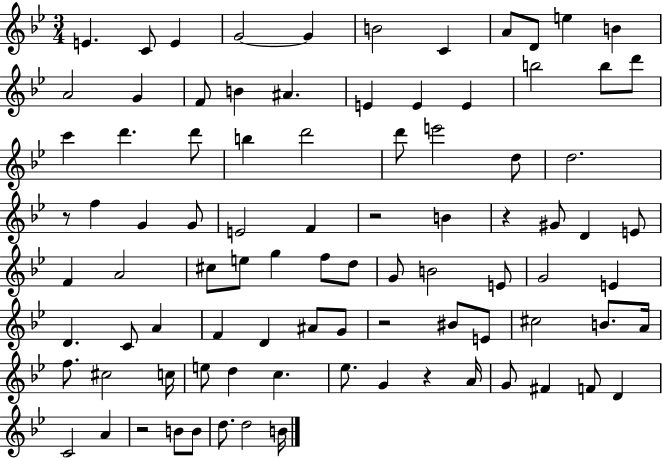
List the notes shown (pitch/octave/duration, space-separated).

E4/q. C4/e E4/q G4/h G4/q B4/h C4/q A4/e D4/e E5/q B4/q A4/h G4/q F4/e B4/q A#4/q. E4/q E4/q E4/q B5/h B5/e D6/e C6/q D6/q. D6/e B5/q D6/h D6/e E6/h D5/e D5/h. R/e F5/q G4/q G4/e E4/h F4/q R/h B4/q R/q G#4/e D4/q E4/e F4/q A4/h C#5/e E5/e G5/q F5/e D5/e G4/e B4/h E4/e G4/h E4/q D4/q. C4/e A4/q F4/q D4/q A#4/e G4/e R/h B#4/e E4/e C#5/h B4/e. A4/s F5/e. C#5/h C5/s E5/e D5/q C5/q. Eb5/e. G4/q R/q A4/s G4/e F#4/q F4/e D4/q C4/h A4/q R/h B4/e B4/e D5/e. D5/h B4/s